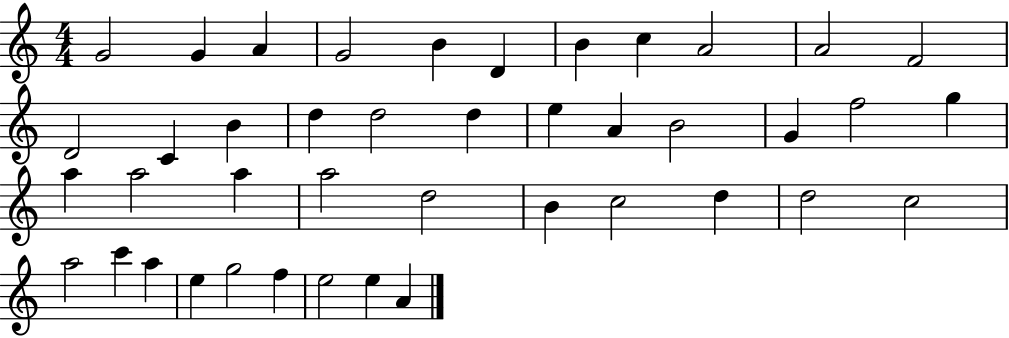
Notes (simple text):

G4/h G4/q A4/q G4/h B4/q D4/q B4/q C5/q A4/h A4/h F4/h D4/h C4/q B4/q D5/q D5/h D5/q E5/q A4/q B4/h G4/q F5/h G5/q A5/q A5/h A5/q A5/h D5/h B4/q C5/h D5/q D5/h C5/h A5/h C6/q A5/q E5/q G5/h F5/q E5/h E5/q A4/q